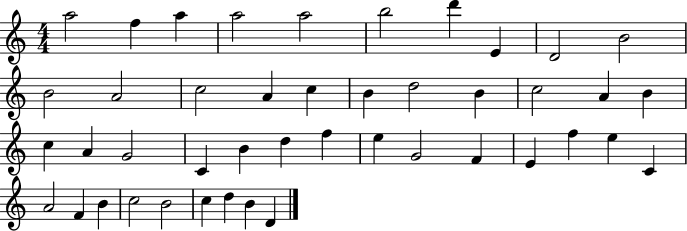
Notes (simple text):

A5/h F5/q A5/q A5/h A5/h B5/h D6/q E4/q D4/h B4/h B4/h A4/h C5/h A4/q C5/q B4/q D5/h B4/q C5/h A4/q B4/q C5/q A4/q G4/h C4/q B4/q D5/q F5/q E5/q G4/h F4/q E4/q F5/q E5/q C4/q A4/h F4/q B4/q C5/h B4/h C5/q D5/q B4/q D4/q